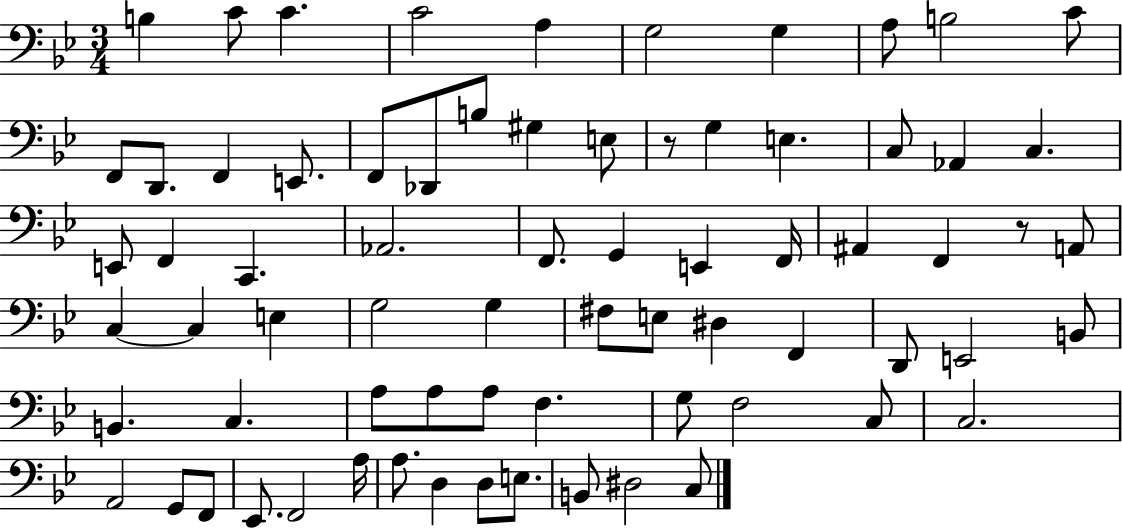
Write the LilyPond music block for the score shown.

{
  \clef bass
  \numericTimeSignature
  \time 3/4
  \key bes \major
  b4 c'8 c'4. | c'2 a4 | g2 g4 | a8 b2 c'8 | \break f,8 d,8. f,4 e,8. | f,8 des,8 b8 gis4 e8 | r8 g4 e4. | c8 aes,4 c4. | \break e,8 f,4 c,4. | aes,2. | f,8. g,4 e,4 f,16 | ais,4 f,4 r8 a,8 | \break c4~ c4 e4 | g2 g4 | fis8 e8 dis4 f,4 | d,8 e,2 b,8 | \break b,4. c4. | a8 a8 a8 f4. | g8 f2 c8 | c2. | \break a,2 g,8 f,8 | ees,8. f,2 a16 | a8. d4 d8 e8. | b,8 dis2 c8 | \break \bar "|."
}